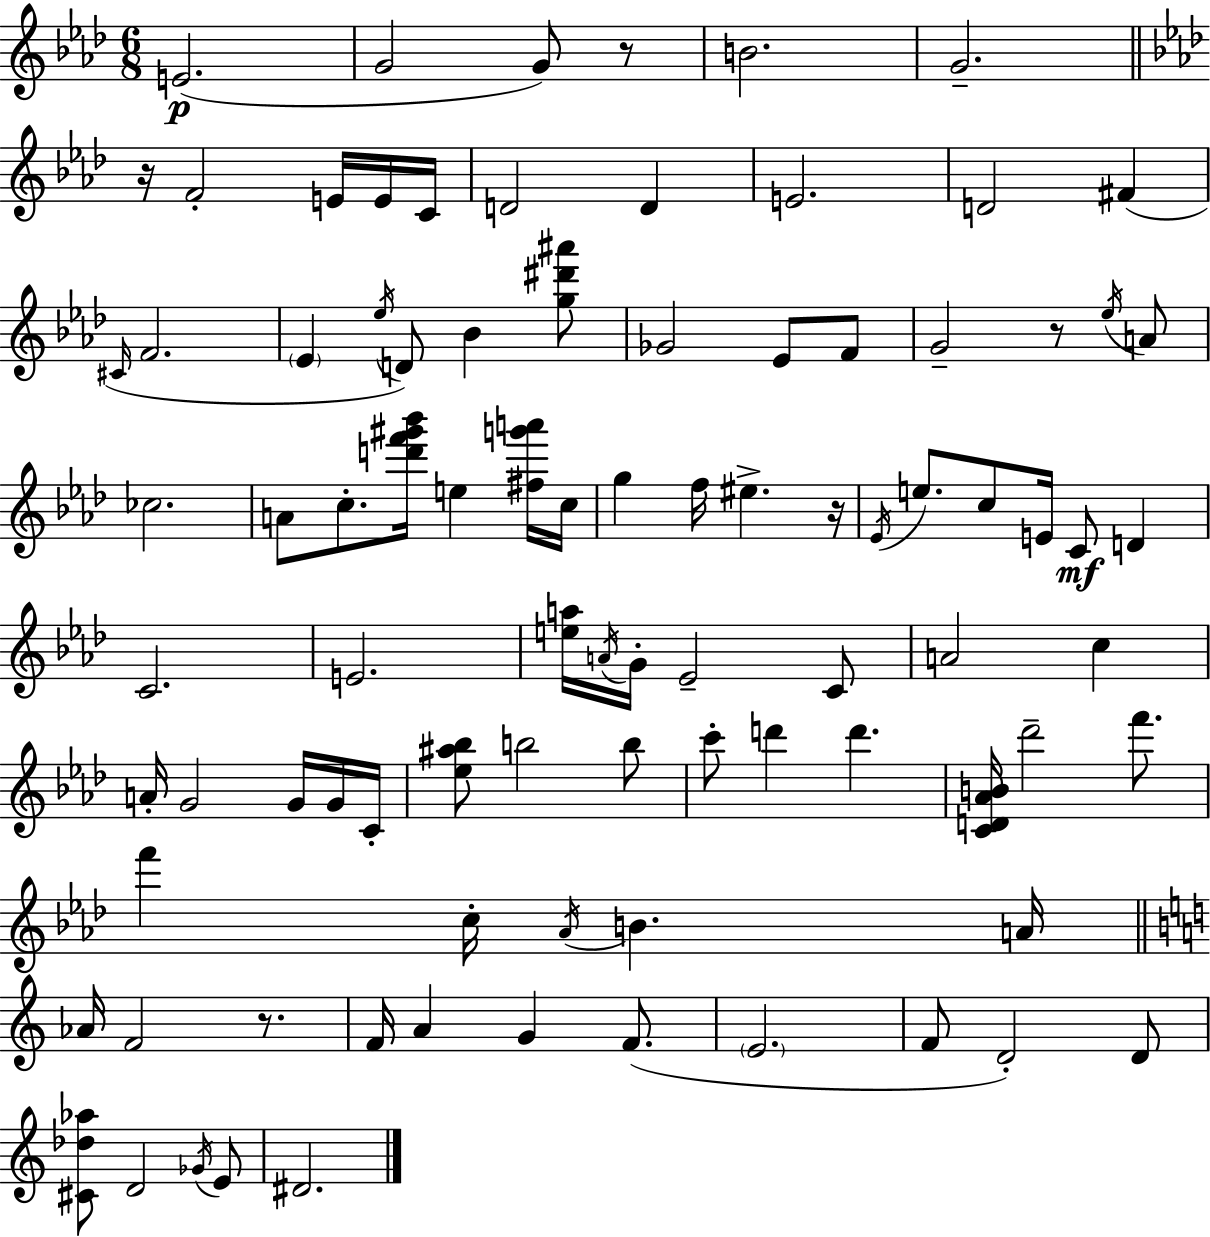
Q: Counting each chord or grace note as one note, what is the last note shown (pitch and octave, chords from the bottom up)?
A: D#4